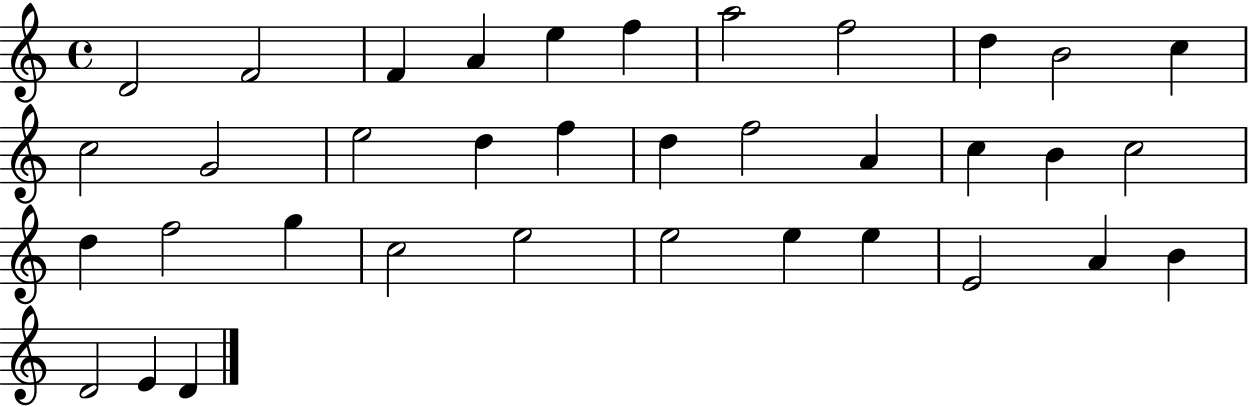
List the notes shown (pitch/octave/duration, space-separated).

D4/h F4/h F4/q A4/q E5/q F5/q A5/h F5/h D5/q B4/h C5/q C5/h G4/h E5/h D5/q F5/q D5/q F5/h A4/q C5/q B4/q C5/h D5/q F5/h G5/q C5/h E5/h E5/h E5/q E5/q E4/h A4/q B4/q D4/h E4/q D4/q